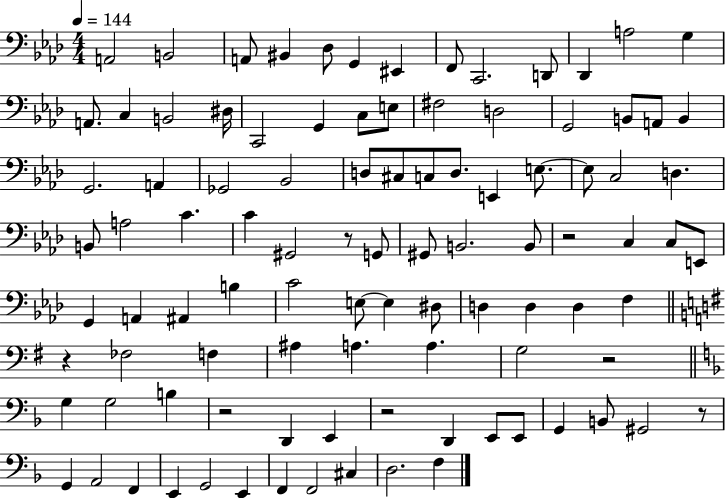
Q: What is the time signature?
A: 4/4